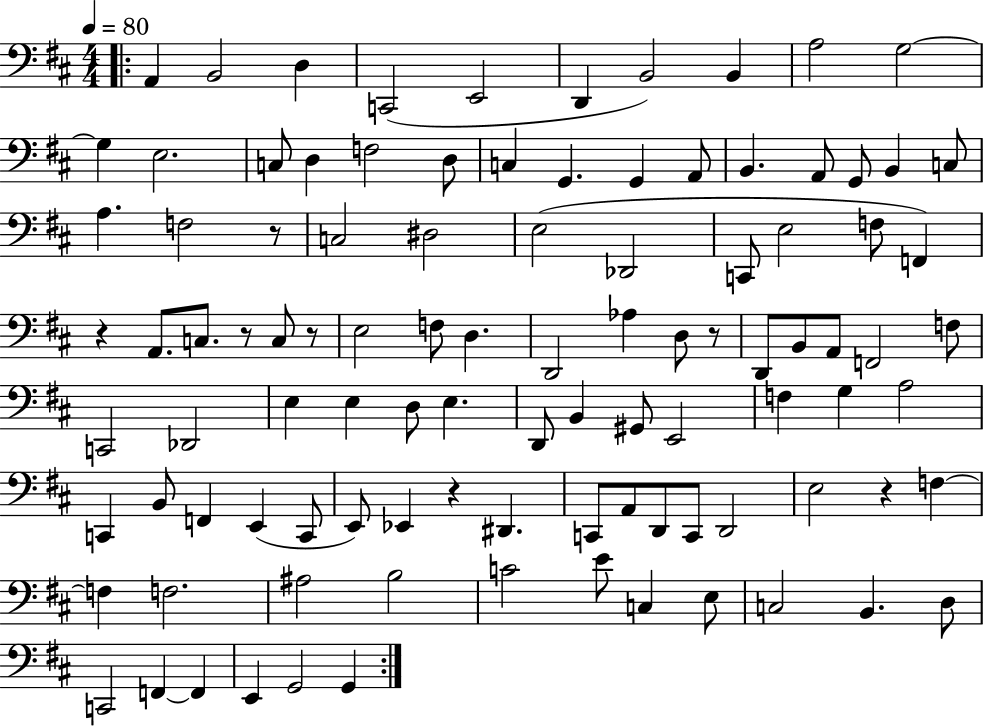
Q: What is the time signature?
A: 4/4